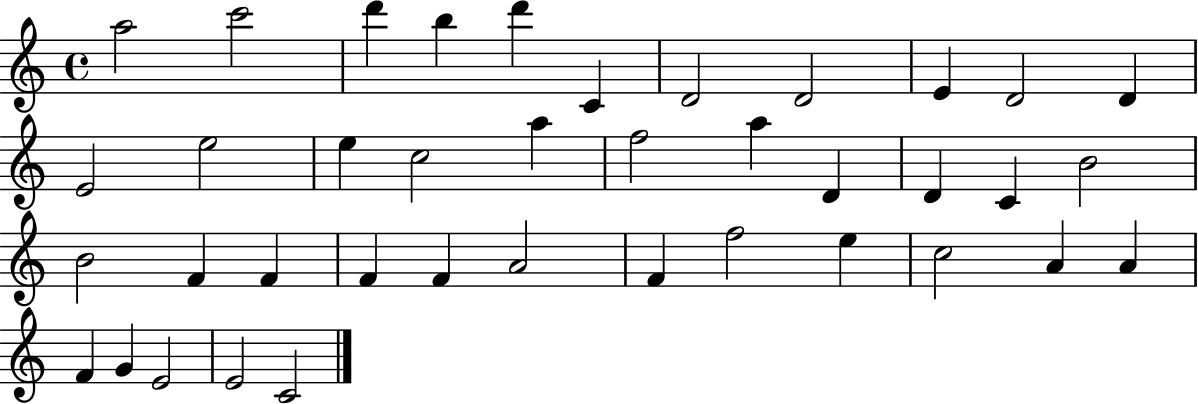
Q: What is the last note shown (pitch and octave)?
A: C4